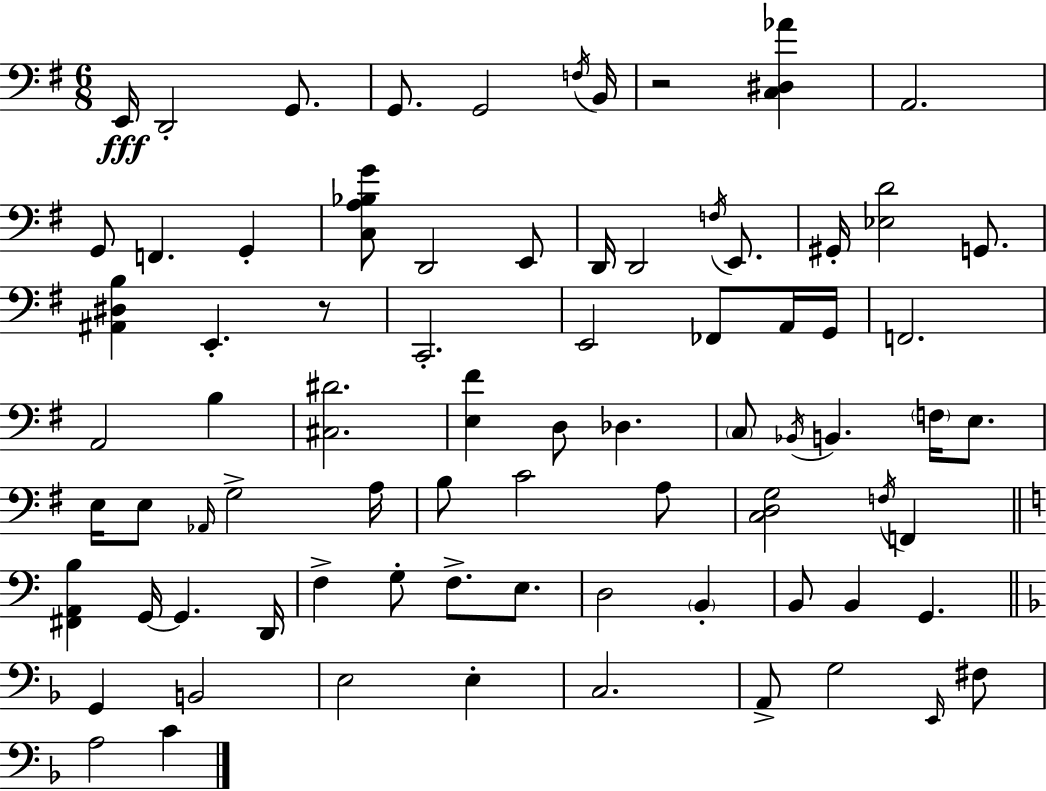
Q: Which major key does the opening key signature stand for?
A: G major